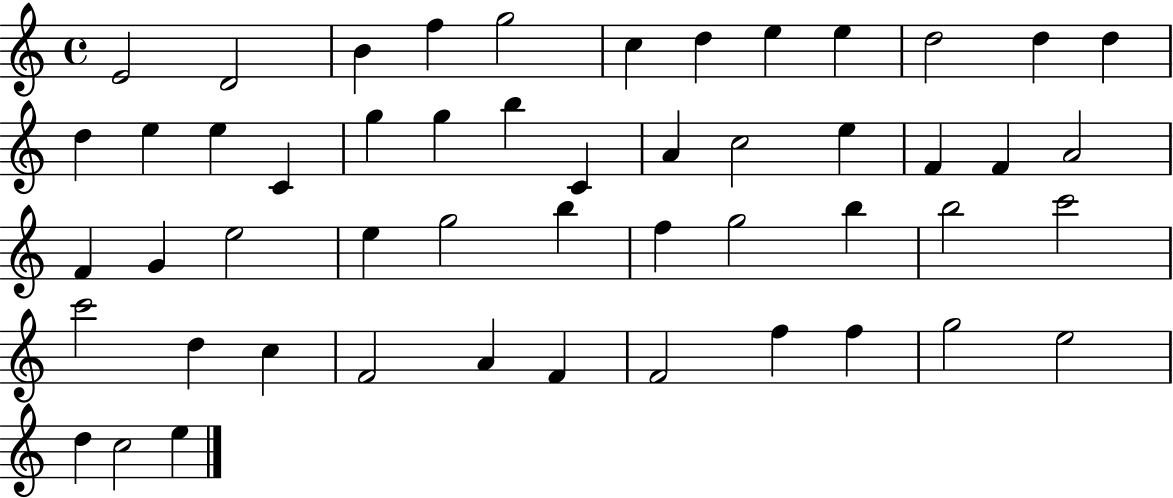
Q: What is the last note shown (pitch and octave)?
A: E5